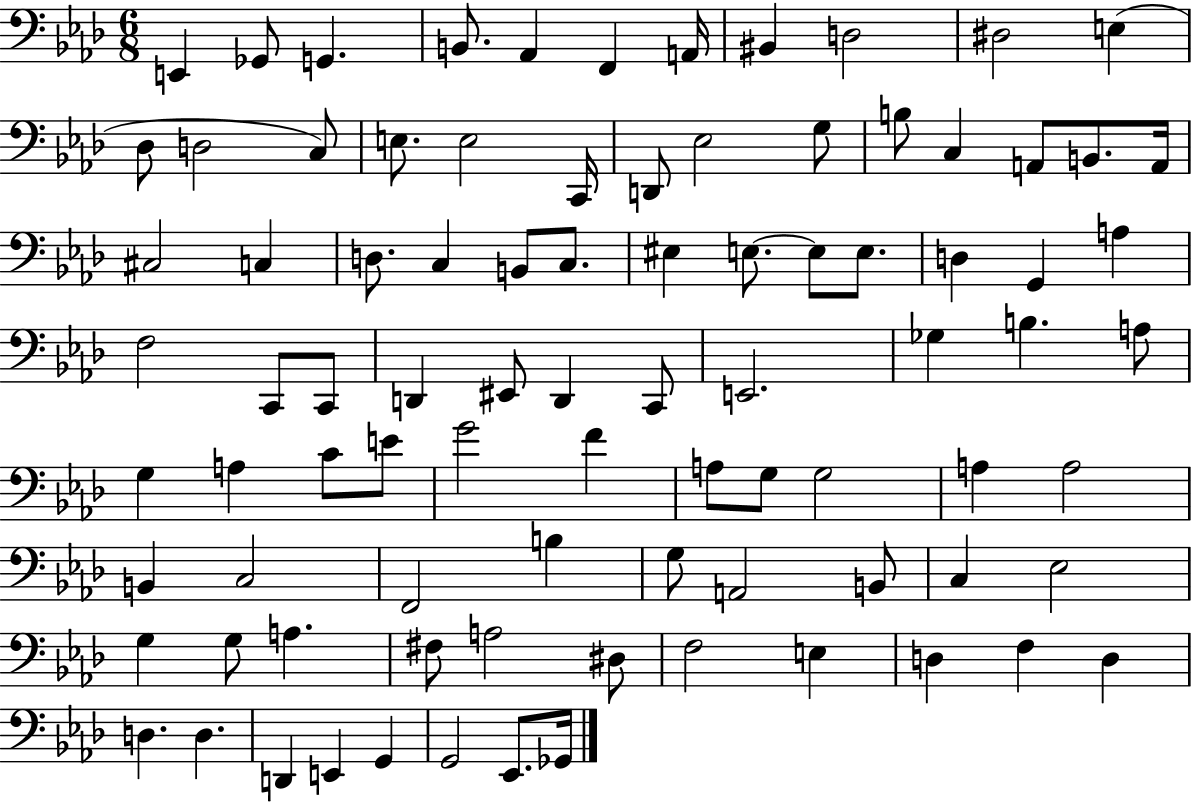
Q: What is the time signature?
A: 6/8